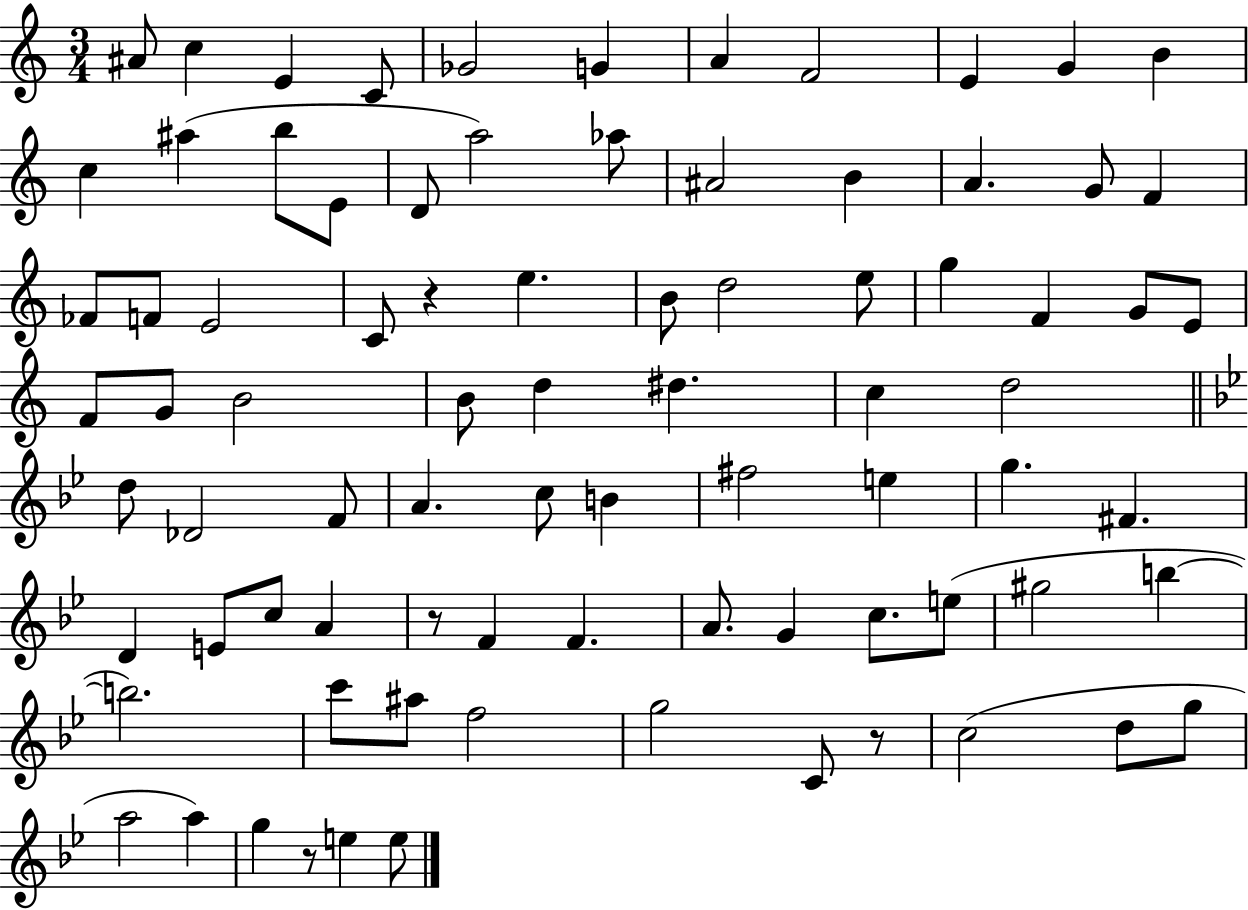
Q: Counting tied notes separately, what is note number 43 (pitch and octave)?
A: D5